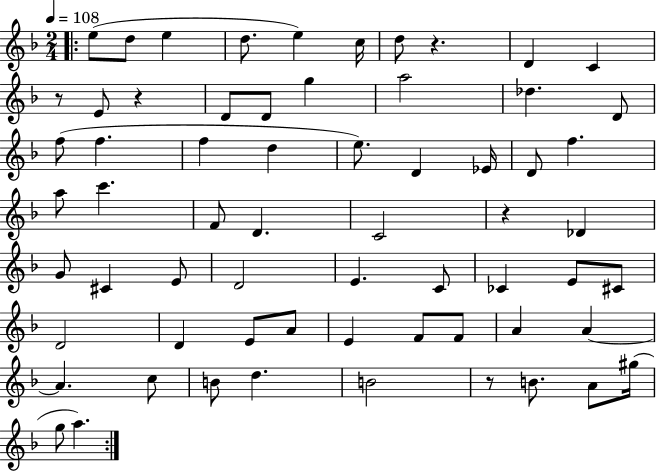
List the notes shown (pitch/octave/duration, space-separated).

E5/e D5/e E5/q D5/e. E5/q C5/s D5/e R/q. D4/q C4/q R/e E4/e R/q D4/e D4/e G5/q A5/h Db5/q. D4/e F5/e F5/q. F5/q D5/q E5/e. D4/q Eb4/s D4/e F5/q. A5/e C6/q. F4/e D4/q. C4/h R/q Db4/q G4/e C#4/q E4/e D4/h E4/q. C4/e Cb4/q E4/e C#4/e D4/h D4/q E4/e A4/e E4/q F4/e F4/e A4/q A4/q A4/q. C5/e B4/e D5/q. B4/h R/e B4/e. A4/e G#5/s G5/e A5/q.